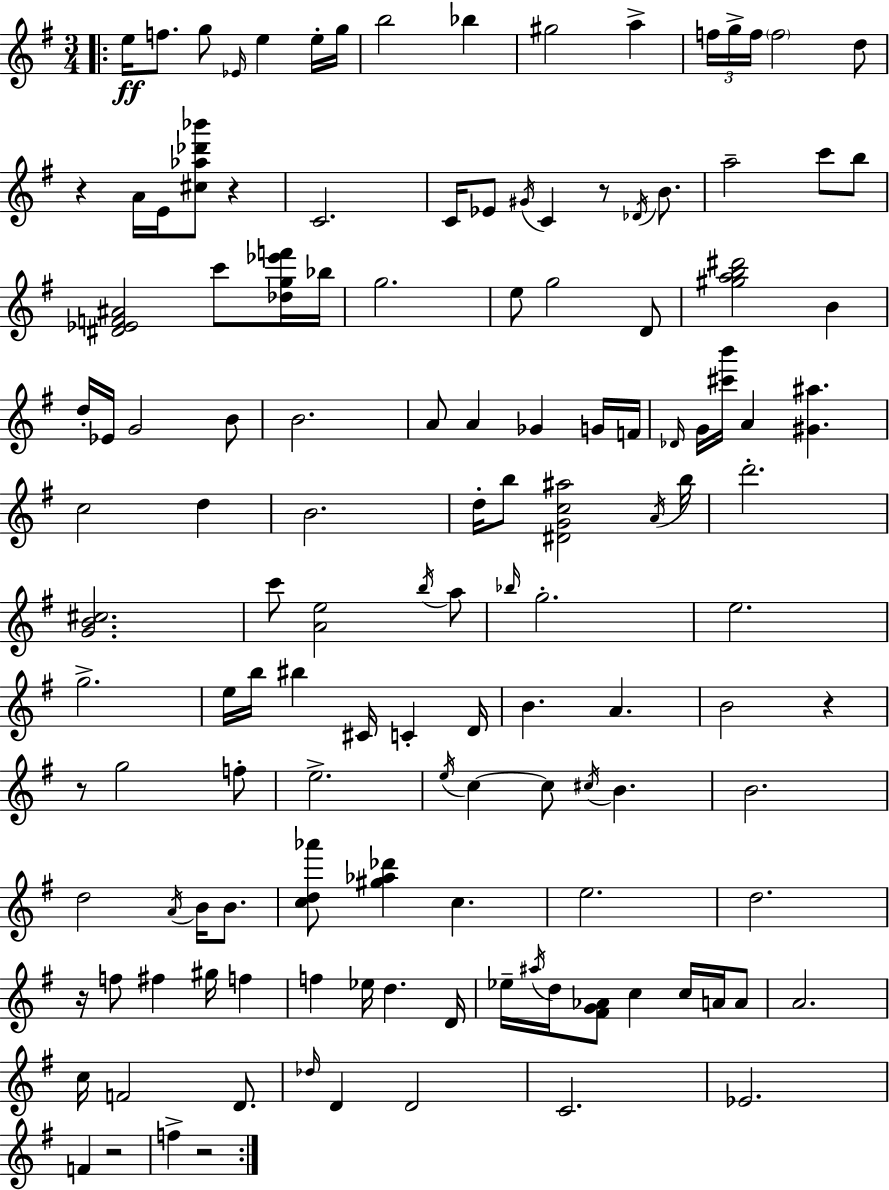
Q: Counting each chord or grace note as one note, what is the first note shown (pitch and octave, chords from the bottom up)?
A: E5